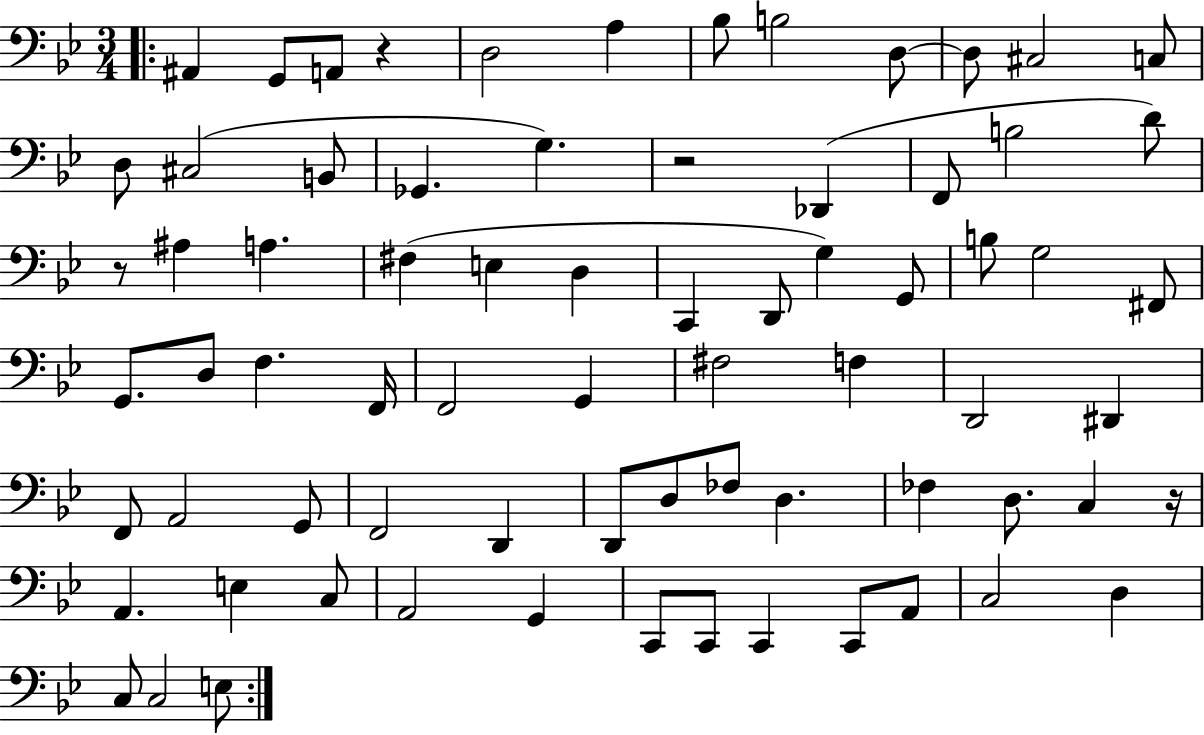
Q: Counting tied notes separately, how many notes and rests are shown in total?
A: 73